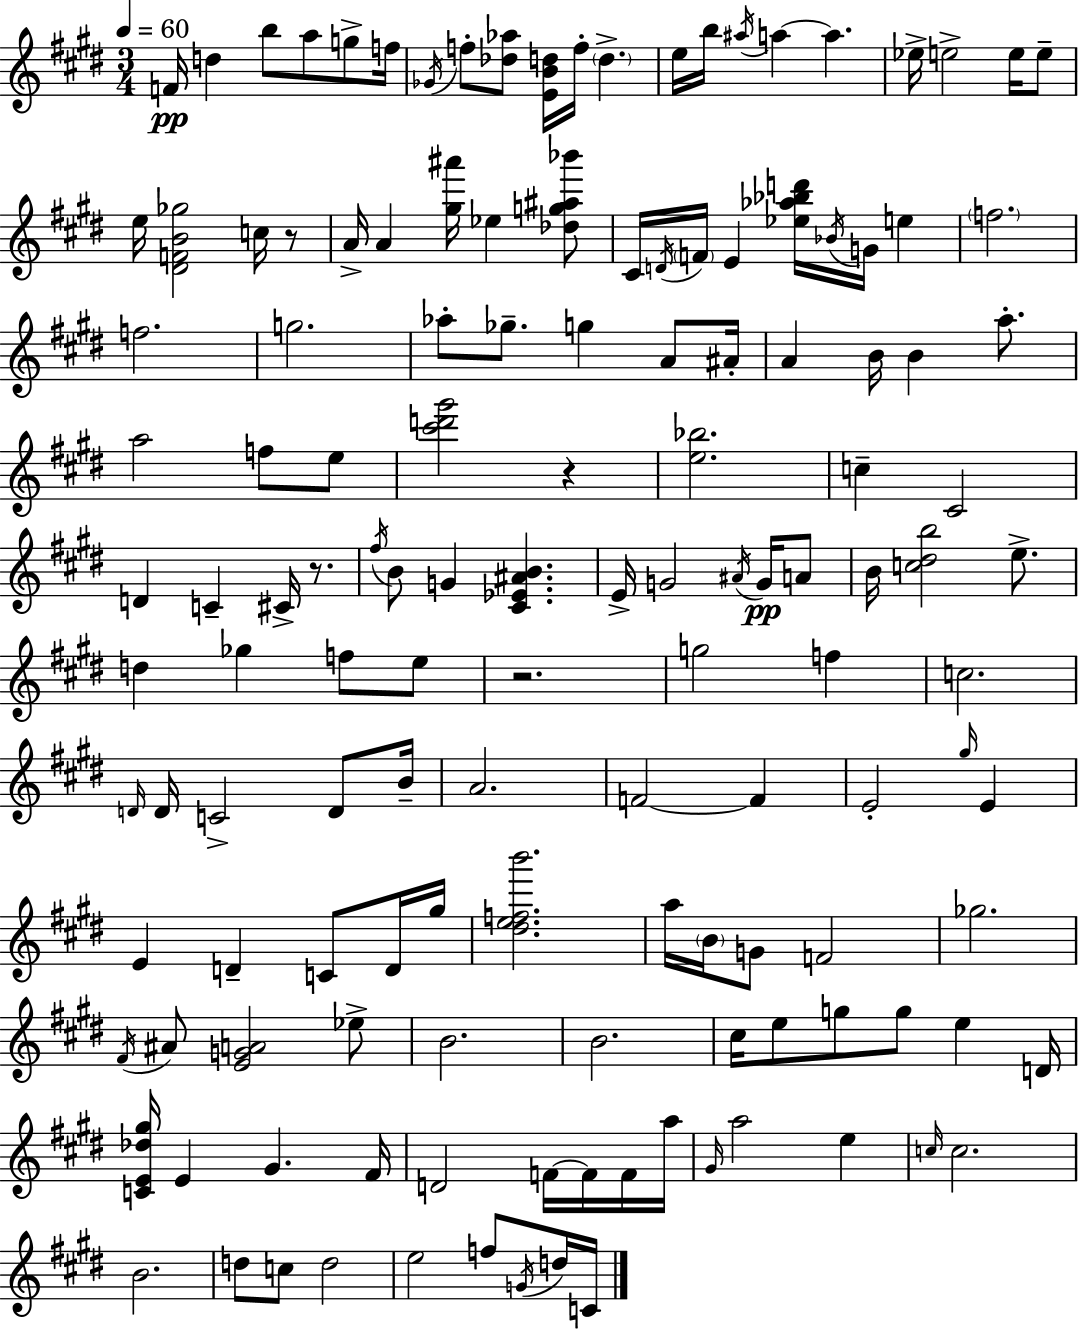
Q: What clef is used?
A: treble